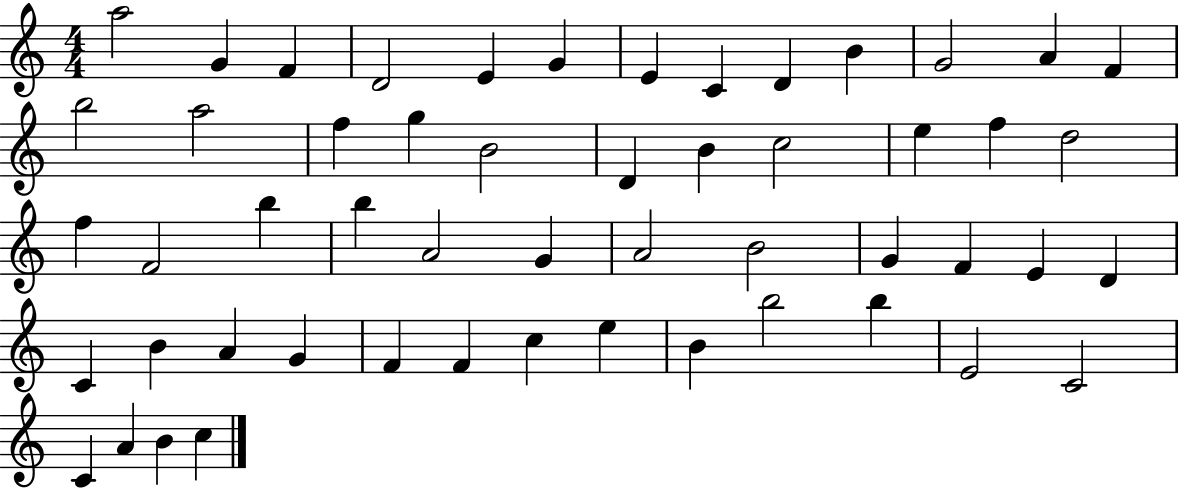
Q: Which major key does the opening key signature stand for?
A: C major